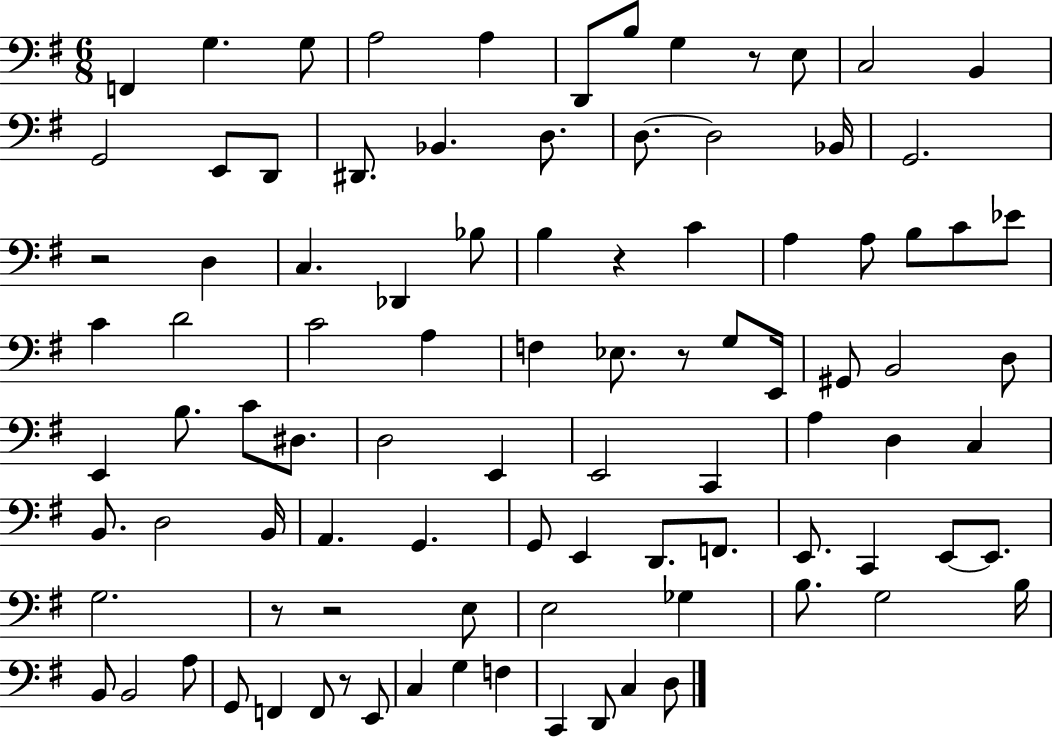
{
  \clef bass
  \numericTimeSignature
  \time 6/8
  \key g \major
  f,4 g4. g8 | a2 a4 | d,8 b8 g4 r8 e8 | c2 b,4 | \break g,2 e,8 d,8 | dis,8. bes,4. d8. | d8.~ d2 bes,16 | g,2. | \break r2 d4 | c4. des,4 bes8 | b4 r4 c'4 | a4 a8 b8 c'8 ees'8 | \break c'4 d'2 | c'2 a4 | f4 ees8. r8 g8 e,16 | gis,8 b,2 d8 | \break e,4 b8. c'8 dis8. | d2 e,4 | e,2 c,4 | a4 d4 c4 | \break b,8. d2 b,16 | a,4. g,4. | g,8 e,4 d,8. f,8. | e,8. c,4 e,8~ e,8. | \break g2. | r8 r2 e8 | e2 ges4 | b8. g2 b16 | \break b,8 b,2 a8 | g,8 f,4 f,8 r8 e,8 | c4 g4 f4 | c,4 d,8 c4 d8 | \break \bar "|."
}